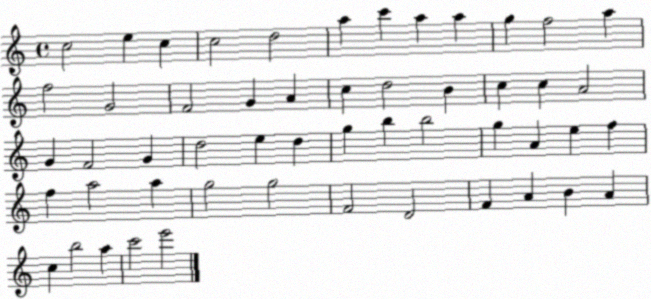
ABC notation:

X:1
T:
M:C
L:1/8
K:C
c4 e2 c2 | c4 d4 | a2 c'2 a2 a2 | g2 f4 a2 |
f4 G4 | F4 G2 A2 | c2 d4 B2 | c2 c2 A4 |
G2 F4 G2 | d4 e2 d2 | g2 b2 b4 | g2 A2 e2 f2 |
f2 a4 a2 | g4 g4 | F4 D4 | F2 A2 B2 A2 |
c2 b4 a2 | c'4 e'4 |]